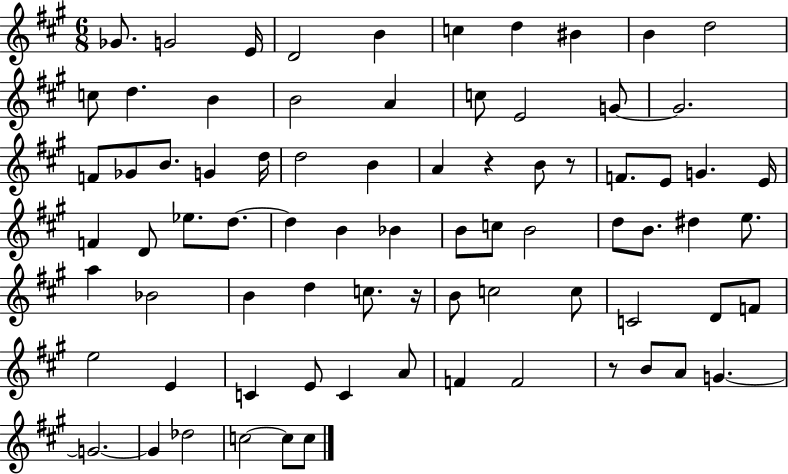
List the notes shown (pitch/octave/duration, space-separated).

Gb4/e. G4/h E4/s D4/h B4/q C5/q D5/q B#4/q B4/q D5/h C5/e D5/q. B4/q B4/h A4/q C5/e E4/h G4/e G4/h. F4/e Gb4/e B4/e. G4/q D5/s D5/h B4/q A4/q R/q B4/e R/e F4/e. E4/e G4/q. E4/s F4/q D4/e Eb5/e. D5/e. D5/q B4/q Bb4/q B4/e C5/e B4/h D5/e B4/e. D#5/q E5/e. A5/q Bb4/h B4/q D5/q C5/e. R/s B4/e C5/h C5/e C4/h D4/e F4/e E5/h E4/q C4/q E4/e C4/q A4/e F4/q F4/h R/e B4/e A4/e G4/q. G4/h. G4/q Db5/h C5/h C5/e C5/e